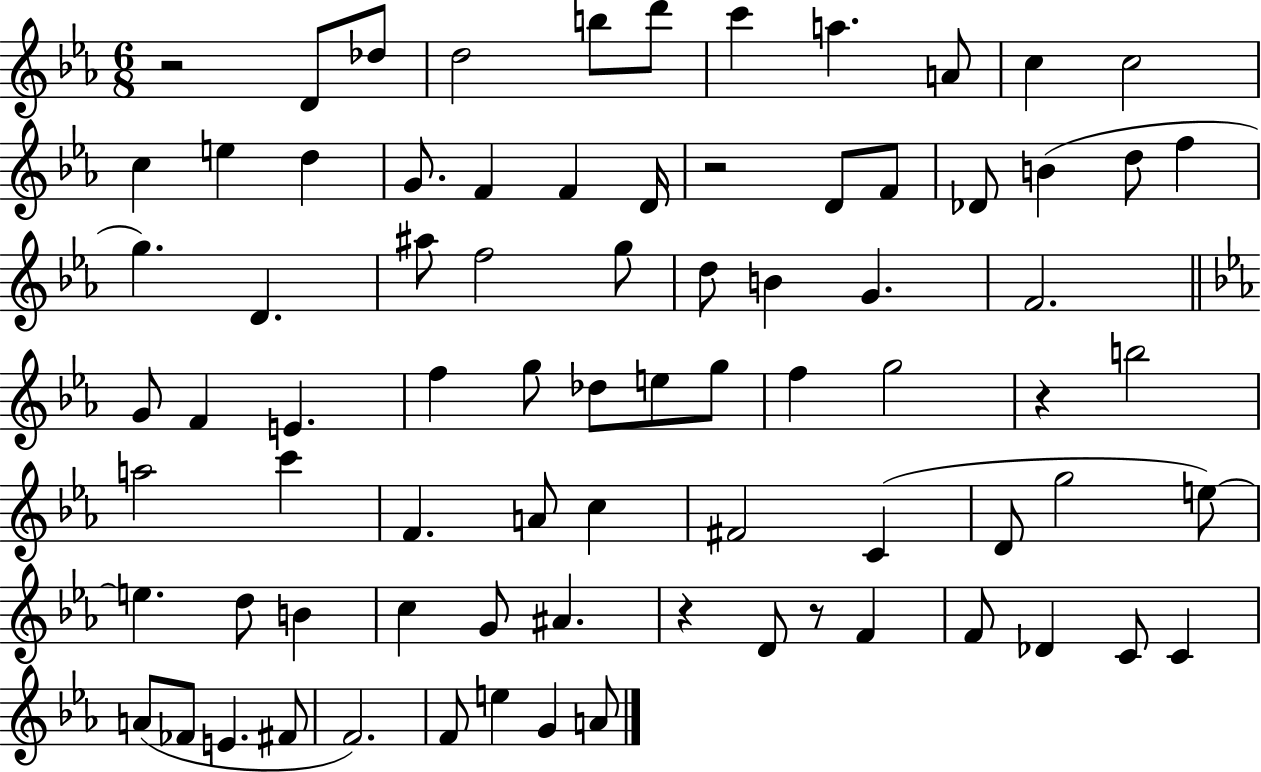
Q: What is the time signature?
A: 6/8